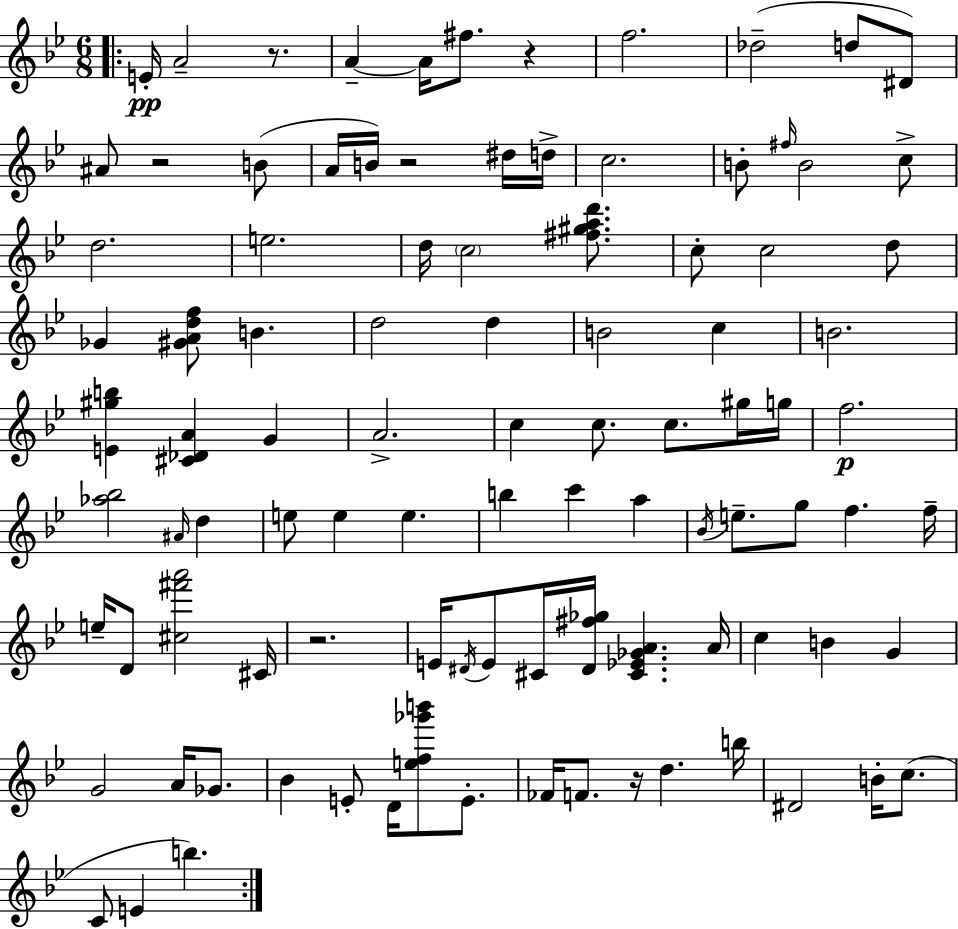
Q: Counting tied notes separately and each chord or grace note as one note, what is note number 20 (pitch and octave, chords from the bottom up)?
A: C5